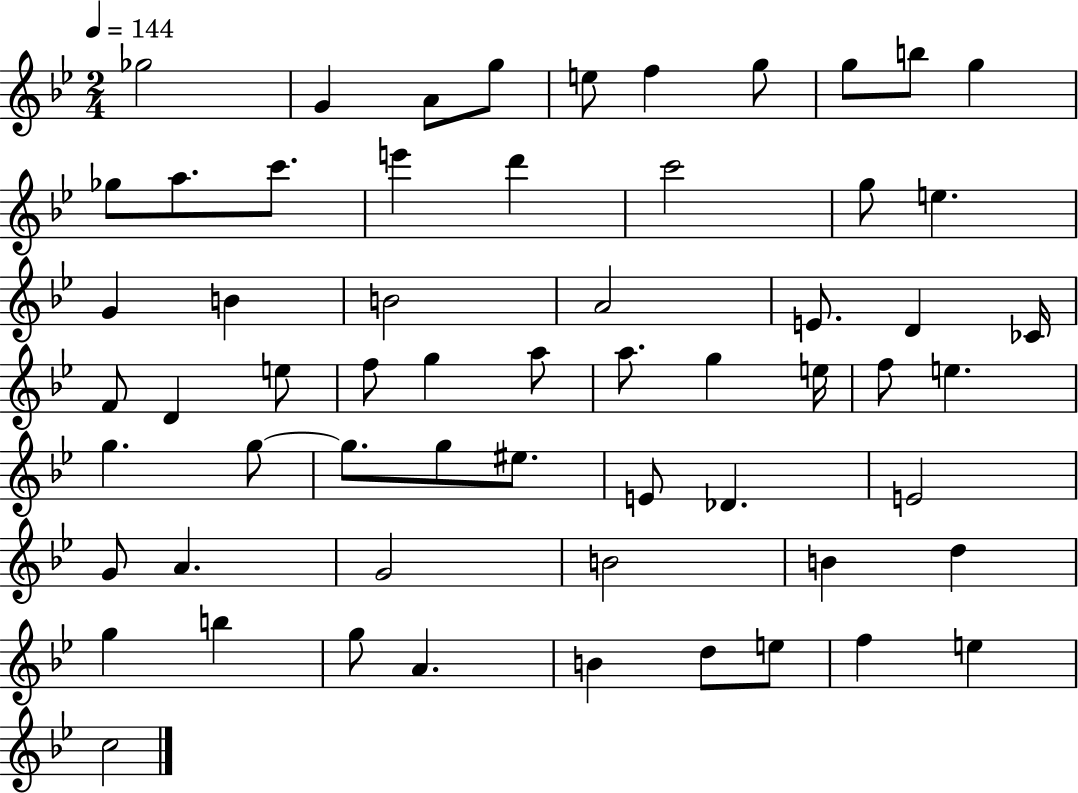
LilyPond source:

{
  \clef treble
  \numericTimeSignature
  \time 2/4
  \key bes \major
  \tempo 4 = 144
  ges''2 | g'4 a'8 g''8 | e''8 f''4 g''8 | g''8 b''8 g''4 | \break ges''8 a''8. c'''8. | e'''4 d'''4 | c'''2 | g''8 e''4. | \break g'4 b'4 | b'2 | a'2 | e'8. d'4 ces'16 | \break f'8 d'4 e''8 | f''8 g''4 a''8 | a''8. g''4 e''16 | f''8 e''4. | \break g''4. g''8~ | g''8. g''8 eis''8. | e'8 des'4. | e'2 | \break g'8 a'4. | g'2 | b'2 | b'4 d''4 | \break g''4 b''4 | g''8 a'4. | b'4 d''8 e''8 | f''4 e''4 | \break c''2 | \bar "|."
}